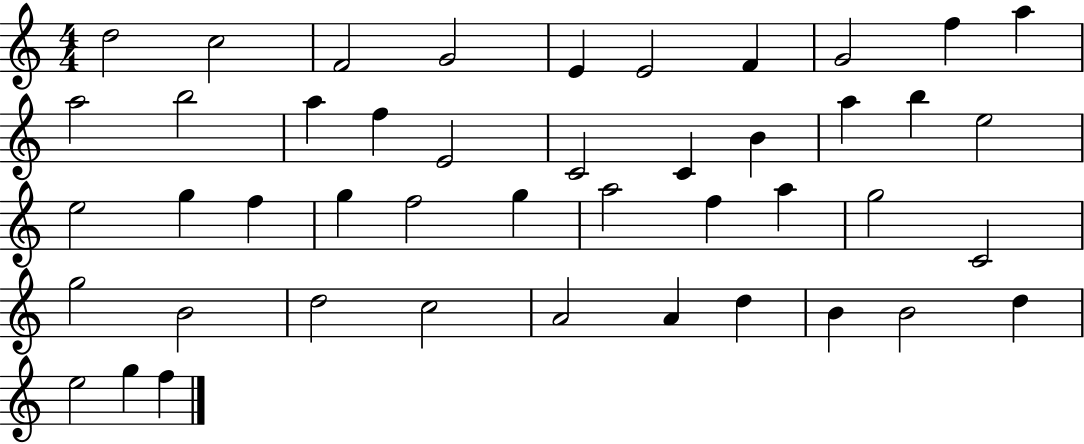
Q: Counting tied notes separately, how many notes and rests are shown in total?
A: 45